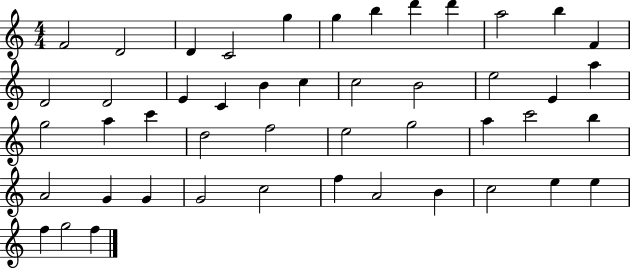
{
  \clef treble
  \numericTimeSignature
  \time 4/4
  \key c \major
  f'2 d'2 | d'4 c'2 g''4 | g''4 b''4 d'''4 d'''4 | a''2 b''4 f'4 | \break d'2 d'2 | e'4 c'4 b'4 c''4 | c''2 b'2 | e''2 e'4 a''4 | \break g''2 a''4 c'''4 | d''2 f''2 | e''2 g''2 | a''4 c'''2 b''4 | \break a'2 g'4 g'4 | g'2 c''2 | f''4 a'2 b'4 | c''2 e''4 e''4 | \break f''4 g''2 f''4 | \bar "|."
}